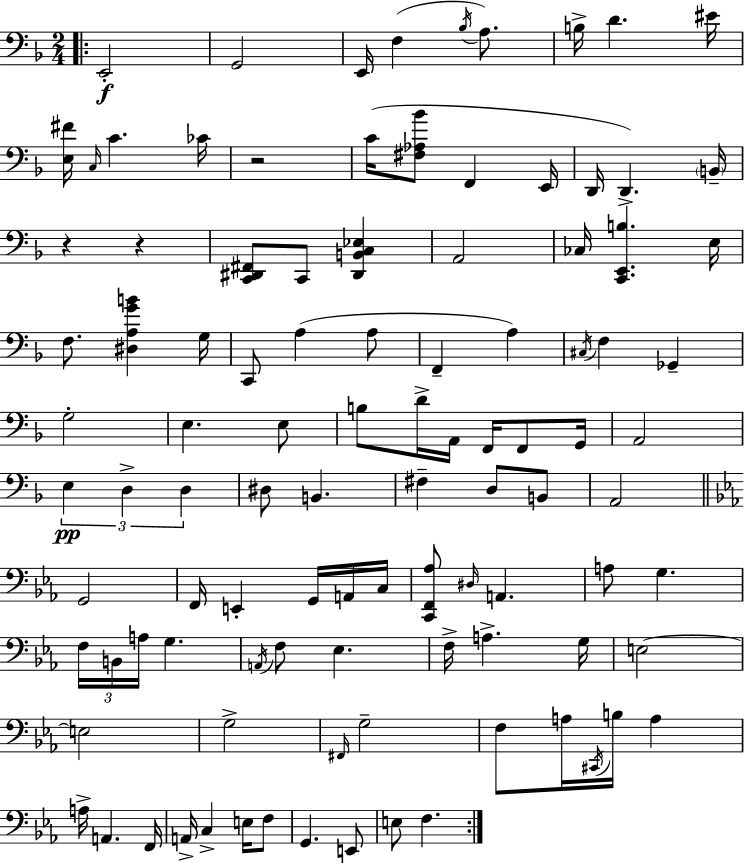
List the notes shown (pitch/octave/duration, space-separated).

E2/h G2/h E2/s F3/q {Bb3/s} A3/e. B3/s D4/q. E#4/s [E3,F#4]/s {C3/s} C4/q. Cb4/s R/h C4/s [F#3,Ab3,Bb4]/e F2/q E2/s D2/s D2/q. B2/s R/q R/q [C2,D#2,F#2]/e C2/e [D#2,B2,C3,Eb3]/q A2/h Cb3/s [C2,E2,B3]/q. E3/s F3/e. [D#3,A3,G4,B4]/q G3/s C2/e A3/q A3/e F2/q A3/q {C#3/s} F3/q Gb2/q G3/h E3/q. E3/e B3/e D4/s A2/s F2/s F2/e G2/s A2/h 3(E3/q D3/q D3/q) D#3/e B2/q. F#3/q D3/e B2/e A2/h G2/h F2/s E2/q G2/s A2/s C3/s [C2,F2,Ab3]/e {D#3/s} A2/q. A3/e G3/q. 3(F3/s B2/s A3/s) G3/q. {A2/s} F3/e Eb3/q. F3/s A3/q. G3/s E3/h E3/h G3/h {F#2/s} G3/h F3/e A3/s {C#2/s} B3/s A3/q A3/s A2/q. F2/s A2/s C3/q E3/s F3/e G2/q. E2/e E3/e F3/q.